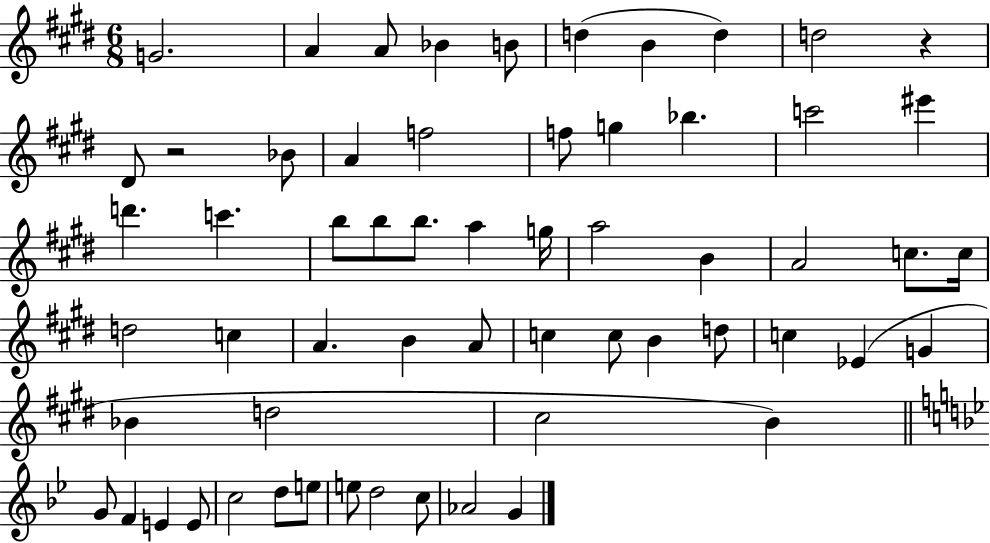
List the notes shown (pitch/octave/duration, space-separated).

G4/h. A4/q A4/e Bb4/q B4/e D5/q B4/q D5/q D5/h R/q D#4/e R/h Bb4/e A4/q F5/h F5/e G5/q Bb5/q. C6/h E#6/q D6/q. C6/q. B5/e B5/e B5/e. A5/q G5/s A5/h B4/q A4/h C5/e. C5/s D5/h C5/q A4/q. B4/q A4/e C5/q C5/e B4/q D5/e C5/q Eb4/q G4/q Bb4/q D5/h C#5/h B4/q G4/e F4/q E4/q E4/e C5/h D5/e E5/e E5/e D5/h C5/e Ab4/h G4/q